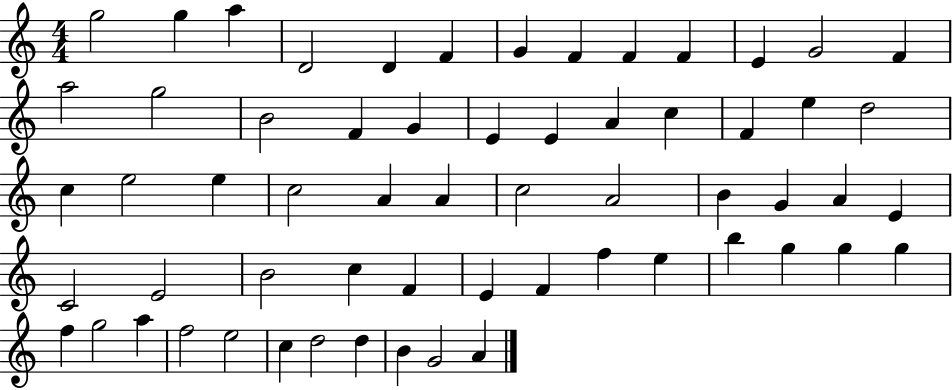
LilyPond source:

{
  \clef treble
  \numericTimeSignature
  \time 4/4
  \key c \major
  g''2 g''4 a''4 | d'2 d'4 f'4 | g'4 f'4 f'4 f'4 | e'4 g'2 f'4 | \break a''2 g''2 | b'2 f'4 g'4 | e'4 e'4 a'4 c''4 | f'4 e''4 d''2 | \break c''4 e''2 e''4 | c''2 a'4 a'4 | c''2 a'2 | b'4 g'4 a'4 e'4 | \break c'2 e'2 | b'2 c''4 f'4 | e'4 f'4 f''4 e''4 | b''4 g''4 g''4 g''4 | \break f''4 g''2 a''4 | f''2 e''2 | c''4 d''2 d''4 | b'4 g'2 a'4 | \break \bar "|."
}